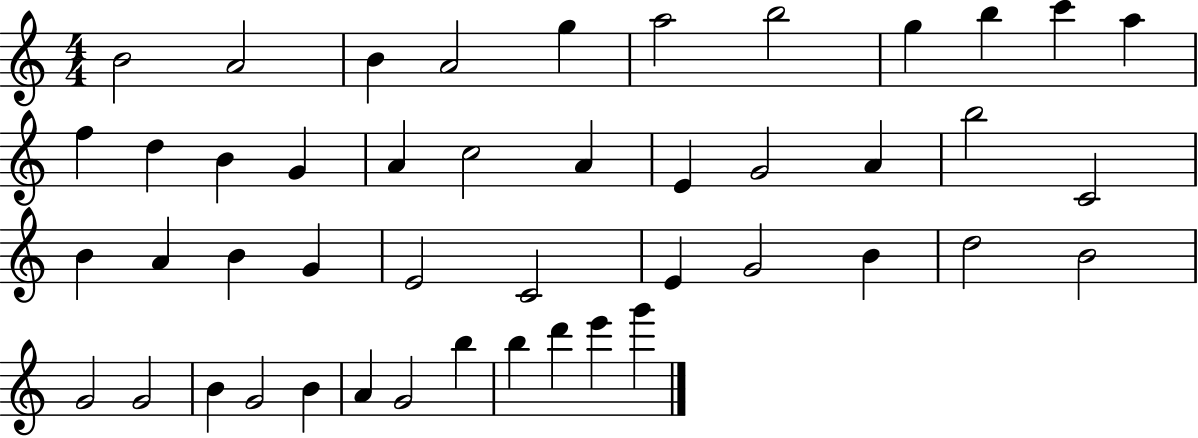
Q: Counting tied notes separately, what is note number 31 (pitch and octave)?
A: G4